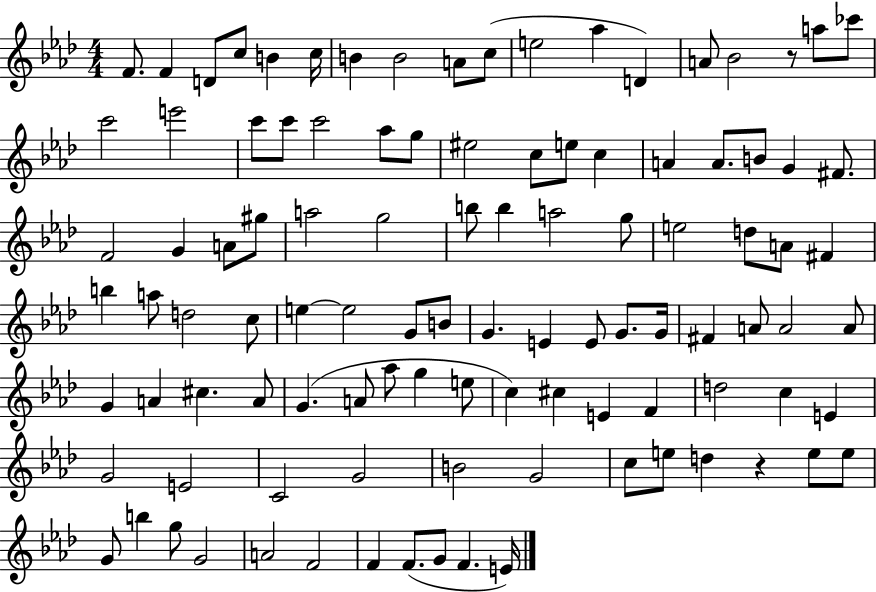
X:1
T:
M:4/4
L:1/8
K:Ab
F3/2 F2 =D c =B2 c/2 | =B2 =B4 =A (c | =e4 a2 =D2) | =A B4 z =a _c' |
c'4 =e'4 | c' c' c'4 a g | ^e4 c =e c2 | =A2 =A3/2 =B G2 ^F3/2 |
F4 G2 =A ^g | =a4 g4 | =b =b2 =a4 g | =e4 =d =A ^F2 |
=b2 =a =d4 c | =e2- =e4 G =B | G3 =E2 =E G3/2 G/2 | ^F2 =A =A4 =A |
G2 =A2 ^c3 =A | (G3 =A _a g2 =e | c2) ^c2 =E2 F2 | =d4 c2 =E2 |
G4 =E4 | C4 G4 | =B4 G4 | c =e =d2 z2 =e =e |
G =b2 g G4 | =A4 F4 | F2 (F3/2 G F3 =E/2) |]